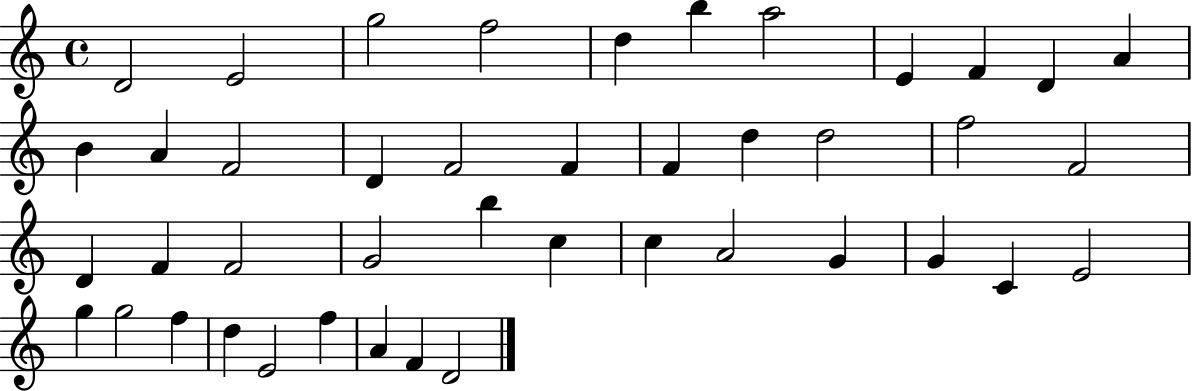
D4/h E4/h G5/h F5/h D5/q B5/q A5/h E4/q F4/q D4/q A4/q B4/q A4/q F4/h D4/q F4/h F4/q F4/q D5/q D5/h F5/h F4/h D4/q F4/q F4/h G4/h B5/q C5/q C5/q A4/h G4/q G4/q C4/q E4/h G5/q G5/h F5/q D5/q E4/h F5/q A4/q F4/q D4/h